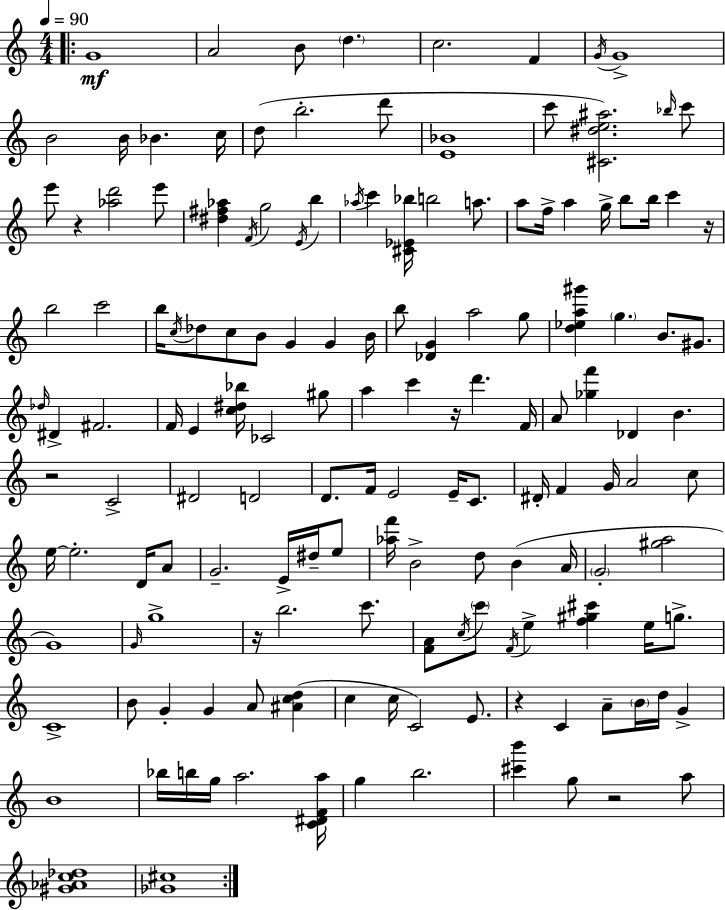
G4/w A4/h B4/e D5/q. C5/h. F4/q {G4/s} G4/w B4/h B4/s Bb4/q. C5/s D5/e B5/h. D6/e [E4,Bb4]/w C6/e [C#4,D#5,E5,A#5]/h. {Bb5/s} C6/e E6/e R/q [Ab5,D6]/h E6/e [D#5,F#5,Ab5]/q {F4/s} G5/h {E4/s} B5/q {Ab5/s} C6/q [C#4,Eb4,Bb5]/s B5/h A5/e. A5/e F5/s A5/q G5/s B5/e B5/s C6/q R/s B5/h C6/h B5/s {C5/s} Db5/e C5/e B4/e G4/q G4/q B4/s B5/e [Db4,G4]/q A5/h G5/e [D5,Eb5,A5,G#6]/q G5/q. B4/e. G#4/e. {Db5/s} D#4/q F#4/h. F4/s E4/q [C5,D#5,Bb5]/s Cb4/h G#5/e A5/q C6/q R/s D6/q. F4/s A4/e [Gb5,F6]/q Db4/q B4/q. R/h C4/h D#4/h D4/h D4/e. F4/s E4/h E4/s C4/e. D#4/s F4/q G4/s A4/h C5/e E5/s E5/h. D4/s A4/e G4/h. E4/s D#5/s E5/e [Ab5,F6]/s B4/h D5/e B4/q A4/s G4/h [G#5,A5]/h G4/w {G4/s} G5/w R/s B5/h. C6/e. [F4,A4]/e {C5/s} C6/e {F4/s} E5/q [F5,G#5,C#6]/q E5/s G5/e. C4/w B4/e G4/q G4/q A4/e [A#4,C5,D5]/q C5/q C5/s C4/h E4/e. R/q C4/q A4/e B4/s D5/s G4/q B4/w Bb5/s B5/s G5/s A5/h. [C4,D#4,F4,A5]/s G5/q B5/h. [C#6,B6]/q G5/e R/h A5/e [G#4,Ab4,C5,Db5]/w [Gb4,C#5]/w